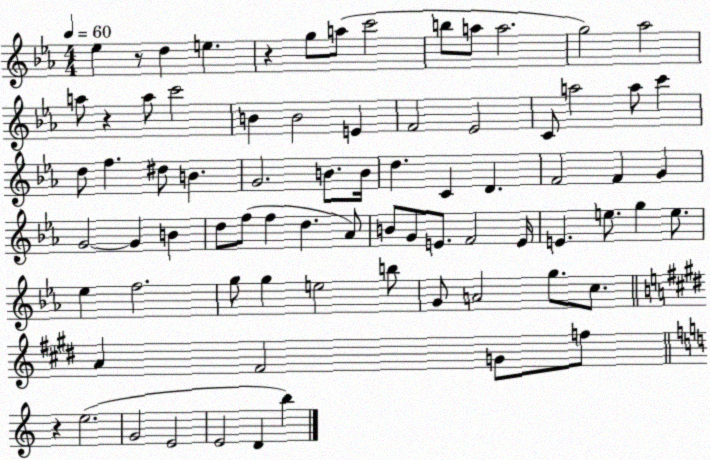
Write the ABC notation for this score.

X:1
T:
M:4/4
L:1/8
Q:1/4=60
K:Eb
e2 z d2 =e3 | z2 g (=a c'4 | =b =a =a6 | g4) a4 |
=a z2 =a c'4 | =B2 =B4 =E2 | F4 E4 | C =a4 =a c'2 |
d f3 ^d =B3 | G6 =B3/2 =B/2 | d3 C2 D3 | F4 F2 G2 |
G4- G2 =B2 | d (f f2 d3 A) | =B G =E3/2 F4 =E/2 | =E3 =e3/2 g2 =e3/2 |
e2 f6 | g g2 =e4 =b | G =A4 g3/2 c3/2 ||
K:E
A2 F4 =G =f ||
K:C
z2 (e6 | G4 E4 | E4 D2 b2) |]